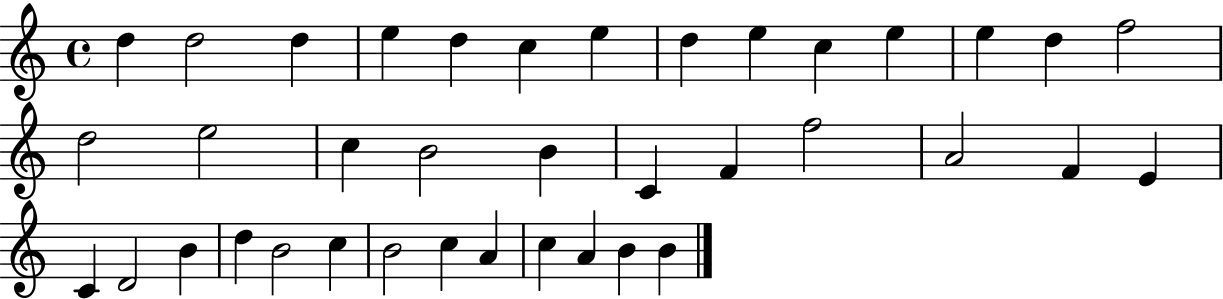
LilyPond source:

{
  \clef treble
  \time 4/4
  \defaultTimeSignature
  \key c \major
  d''4 d''2 d''4 | e''4 d''4 c''4 e''4 | d''4 e''4 c''4 e''4 | e''4 d''4 f''2 | \break d''2 e''2 | c''4 b'2 b'4 | c'4 f'4 f''2 | a'2 f'4 e'4 | \break c'4 d'2 b'4 | d''4 b'2 c''4 | b'2 c''4 a'4 | c''4 a'4 b'4 b'4 | \break \bar "|."
}